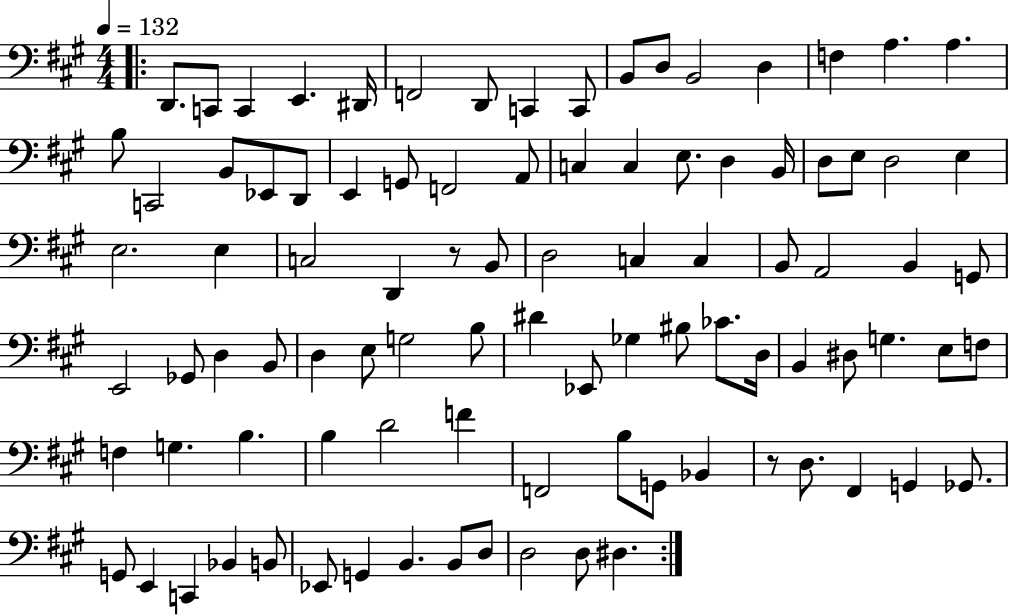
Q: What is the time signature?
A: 4/4